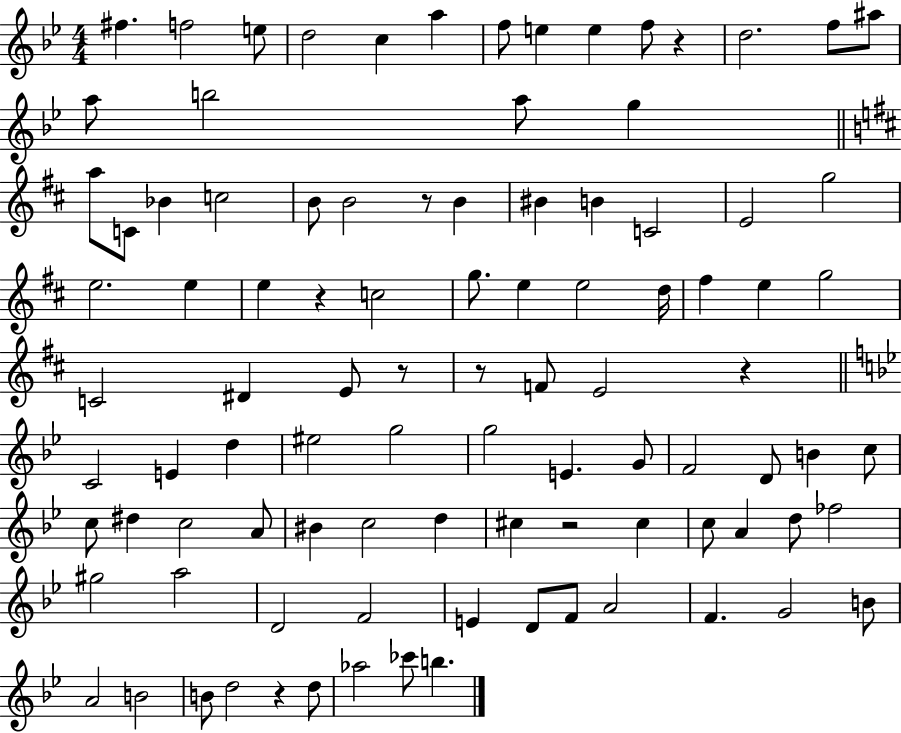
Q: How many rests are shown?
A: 8